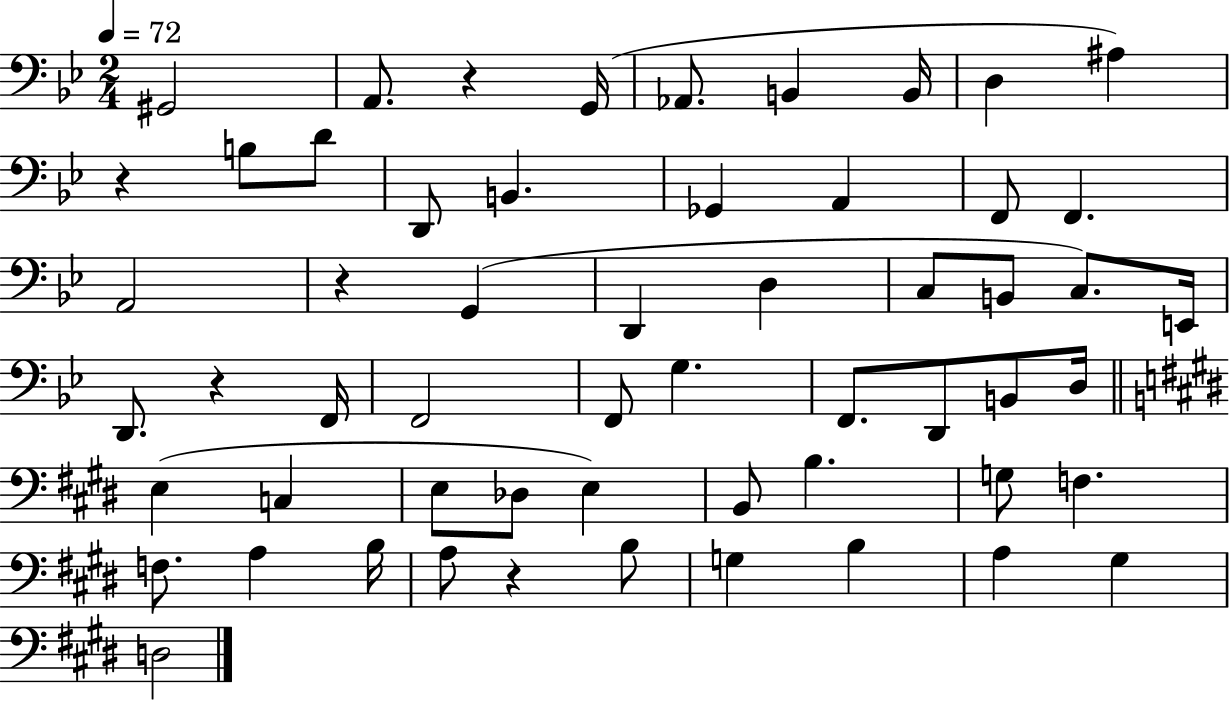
G#2/h A2/e. R/q G2/s Ab2/e. B2/q B2/s D3/q A#3/q R/q B3/e D4/e D2/e B2/q. Gb2/q A2/q F2/e F2/q. A2/h R/q G2/q D2/q D3/q C3/e B2/e C3/e. E2/s D2/e. R/q F2/s F2/h F2/e G3/q. F2/e. D2/e B2/e D3/s E3/q C3/q E3/e Db3/e E3/q B2/e B3/q. G3/e F3/q. F3/e. A3/q B3/s A3/e R/q B3/e G3/q B3/q A3/q G#3/q D3/h